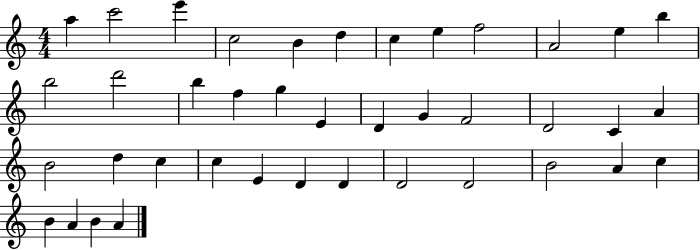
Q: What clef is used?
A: treble